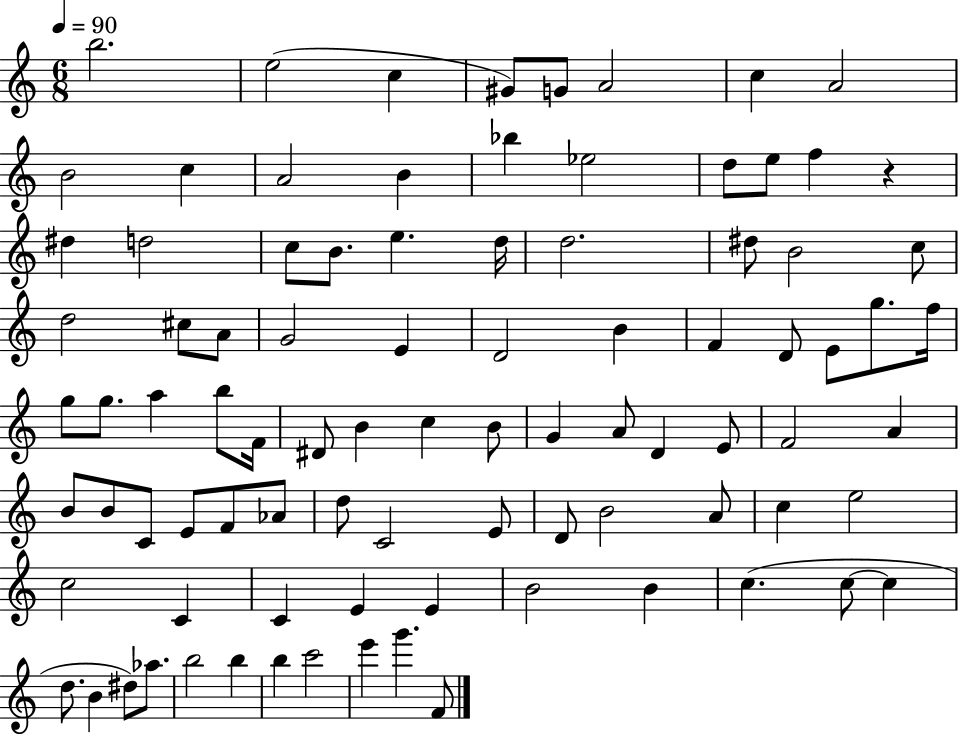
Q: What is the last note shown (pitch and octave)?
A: F4